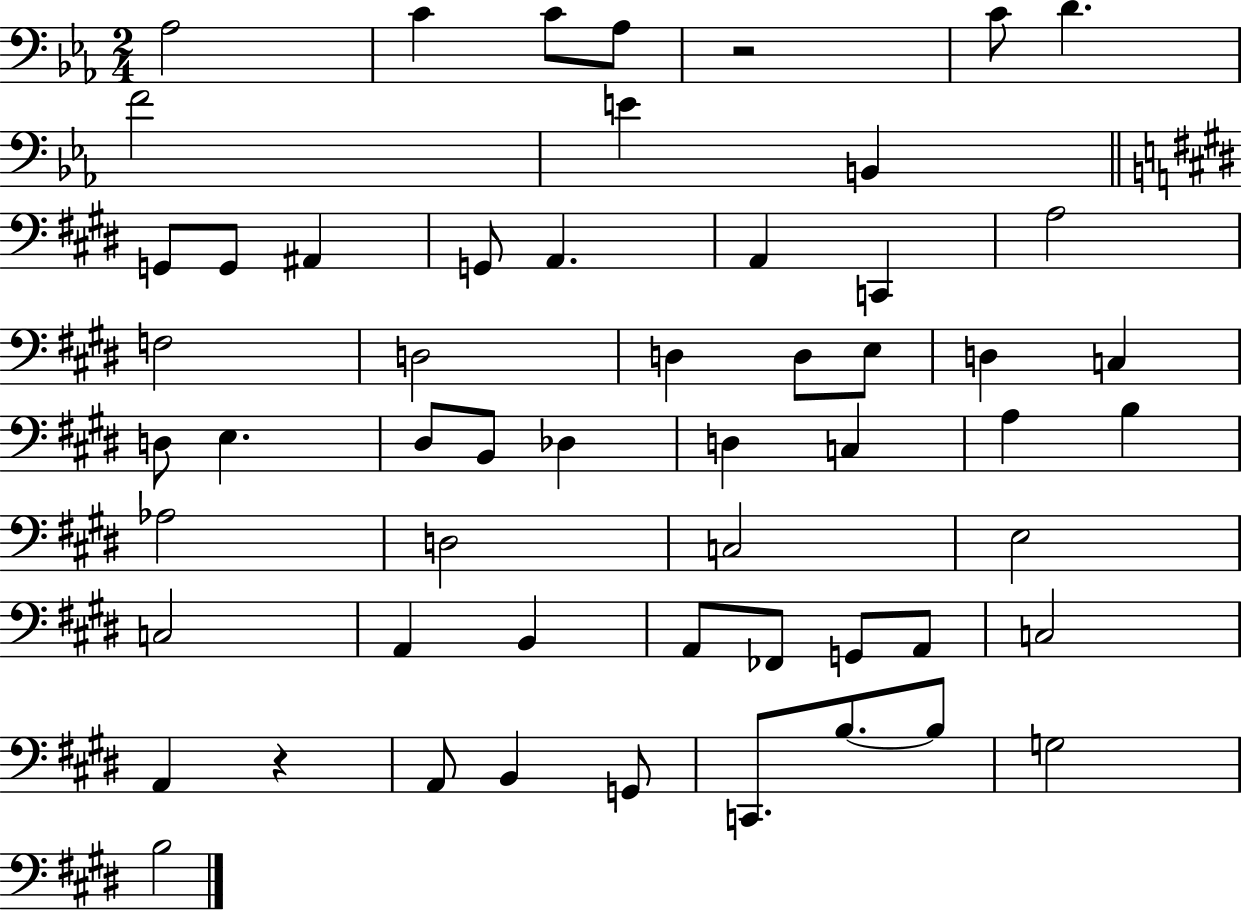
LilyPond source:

{
  \clef bass
  \numericTimeSignature
  \time 2/4
  \key ees \major
  aes2 | c'4 c'8 aes8 | r2 | c'8 d'4. | \break f'2 | e'4 b,4 | \bar "||" \break \key e \major g,8 g,8 ais,4 | g,8 a,4. | a,4 c,4 | a2 | \break f2 | d2 | d4 d8 e8 | d4 c4 | \break d8 e4. | dis8 b,8 des4 | d4 c4 | a4 b4 | \break aes2 | d2 | c2 | e2 | \break c2 | a,4 b,4 | a,8 fes,8 g,8 a,8 | c2 | \break a,4 r4 | a,8 b,4 g,8 | c,8. b8.~ b8 | g2 | \break b2 | \bar "|."
}